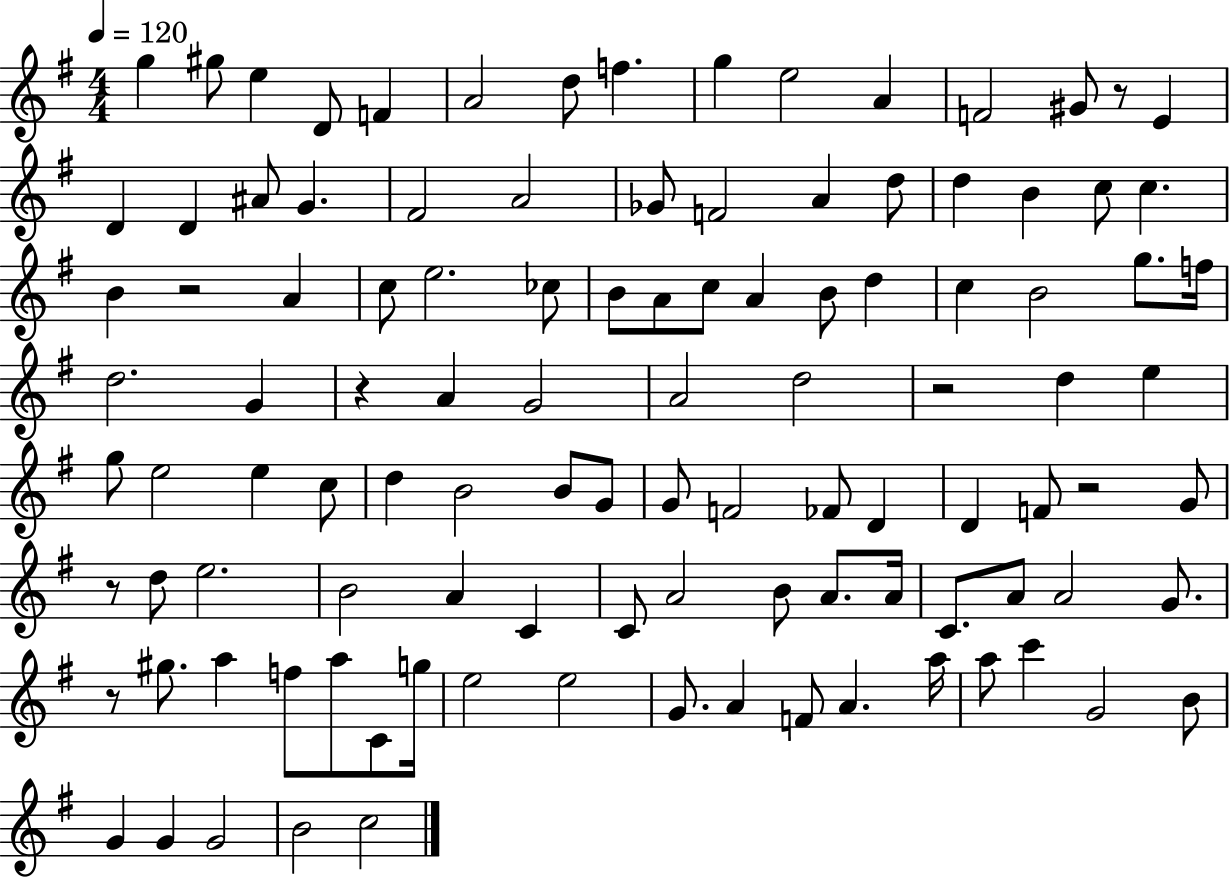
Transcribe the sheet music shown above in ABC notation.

X:1
T:
M:4/4
L:1/8
Q:1/4=120
K:G
g2 ^g e2 D =F2 | A4 d =f3 | g2 e4 A2 | =F4 ^G z E2 |
D2 D2 ^A G3 | F4 A4 | _G =F4 A2 d | d2 B2 c c3 |
B2 z4 A2 | c e6 _c | B A c A2 B d2 | c2 B4 g3/2 =f/2 |
d6 G2 | z2 A2 G4 | A4 d4 | z4 d2 e2 |
g e4 e2 c | d2 B4 B G | G =F4 _F D2 | D2 =F z4 G |
z d e6 | B4 A2 C2 | C A4 B A3/2 A/2 | C3/2 A A4 G3/2 |
z ^g3/2 a2 =f a C =g/2 | e4 e4 | G3/2 A2 =F A3 a/2 | a c'2 G4 B |
G2 G2 G4 | B4 c4 |]